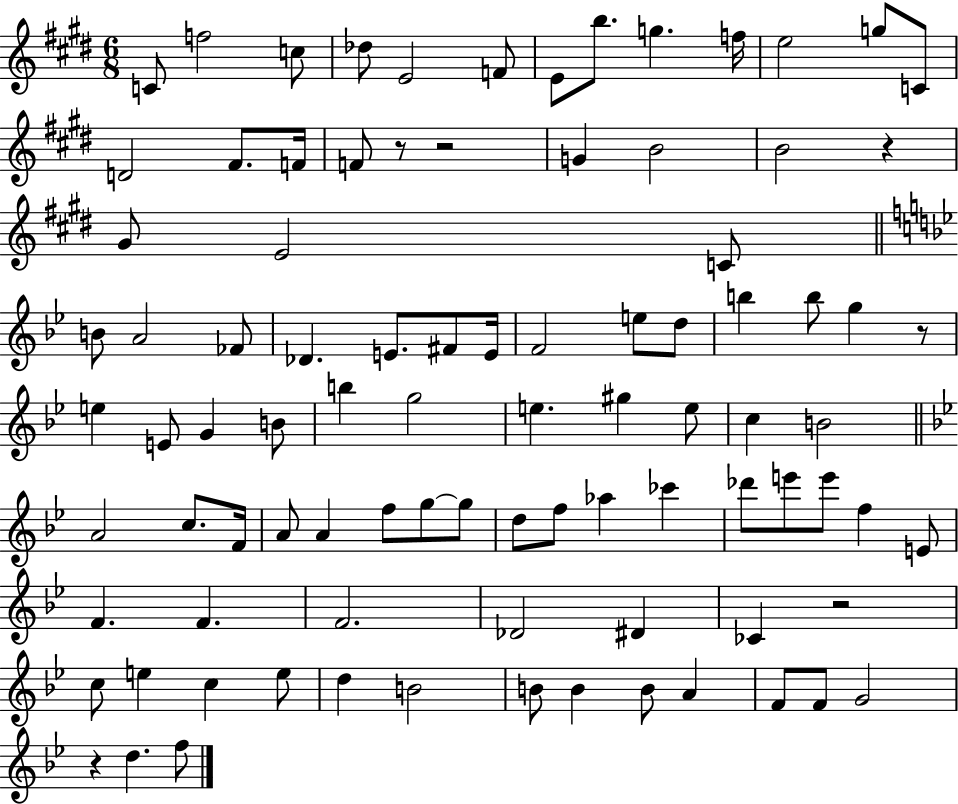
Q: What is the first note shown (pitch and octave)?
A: C4